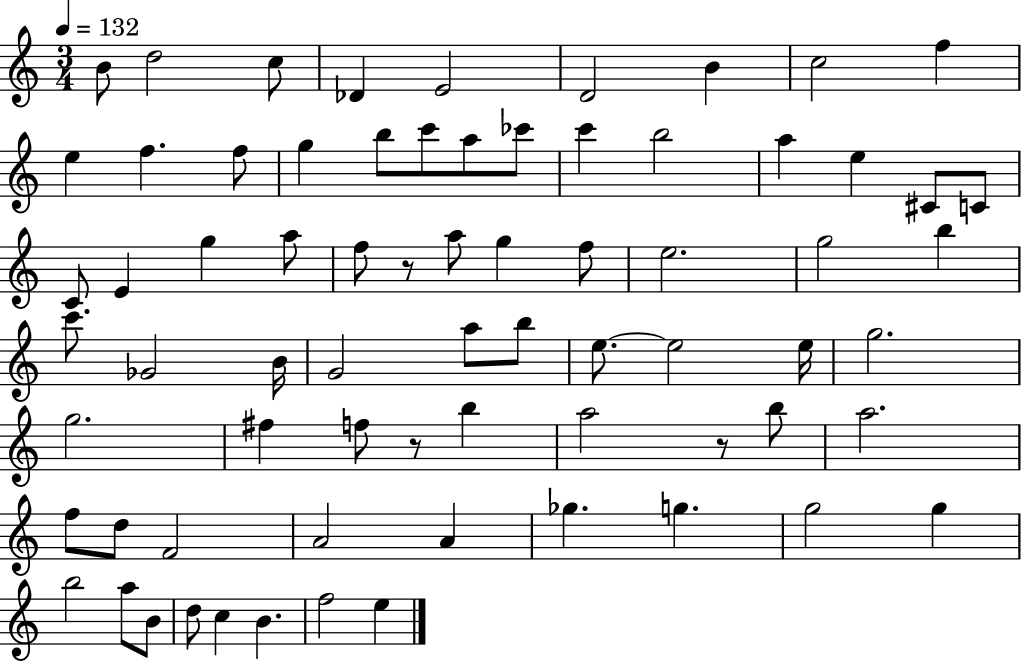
B4/e D5/h C5/e Db4/q E4/h D4/h B4/q C5/h F5/q E5/q F5/q. F5/e G5/q B5/e C6/e A5/e Cb6/e C6/q B5/h A5/q E5/q C#4/e C4/e C4/e E4/q G5/q A5/e F5/e R/e A5/e G5/q F5/e E5/h. G5/h B5/q C6/e. Gb4/h B4/s G4/h A5/e B5/e E5/e. E5/h E5/s G5/h. G5/h. F#5/q F5/e R/e B5/q A5/h R/e B5/e A5/h. F5/e D5/e F4/h A4/h A4/q Gb5/q. G5/q. G5/h G5/q B5/h A5/e B4/e D5/e C5/q B4/q. F5/h E5/q